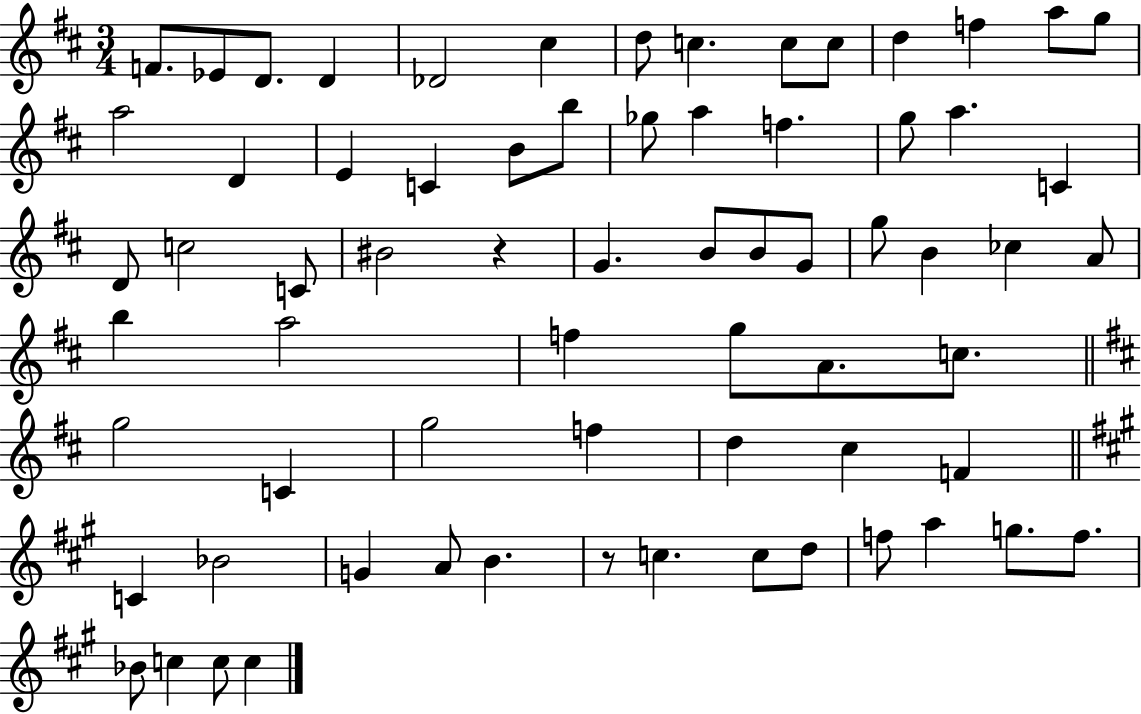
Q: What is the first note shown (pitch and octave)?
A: F4